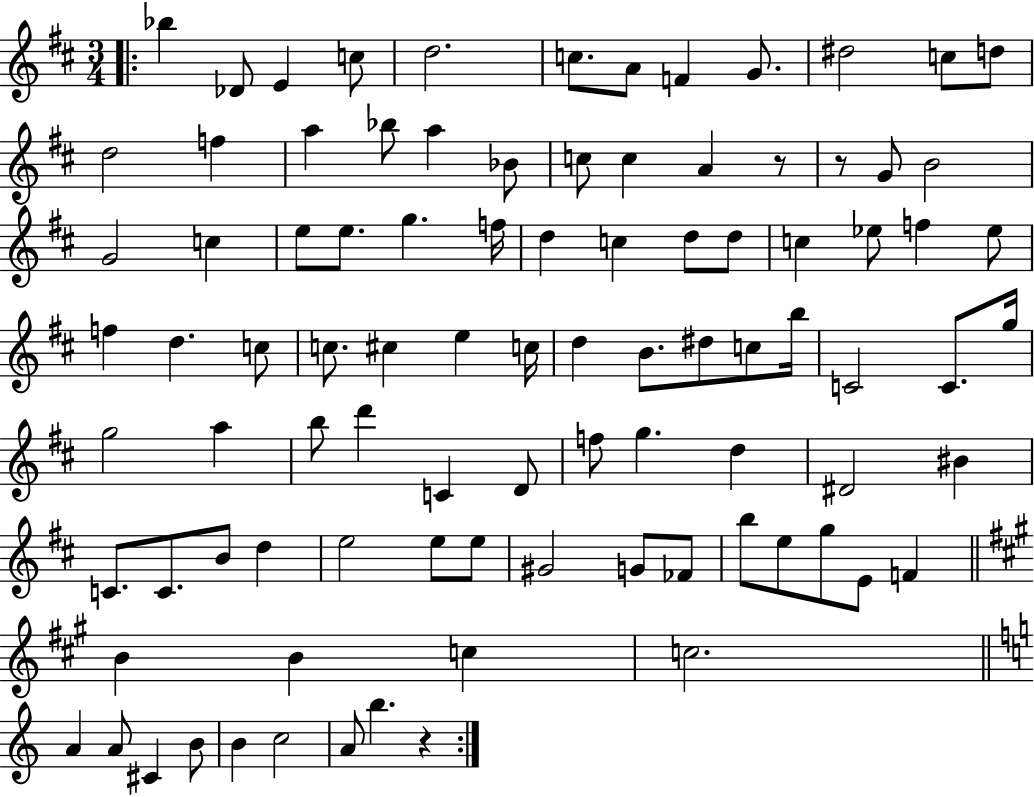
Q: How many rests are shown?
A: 3